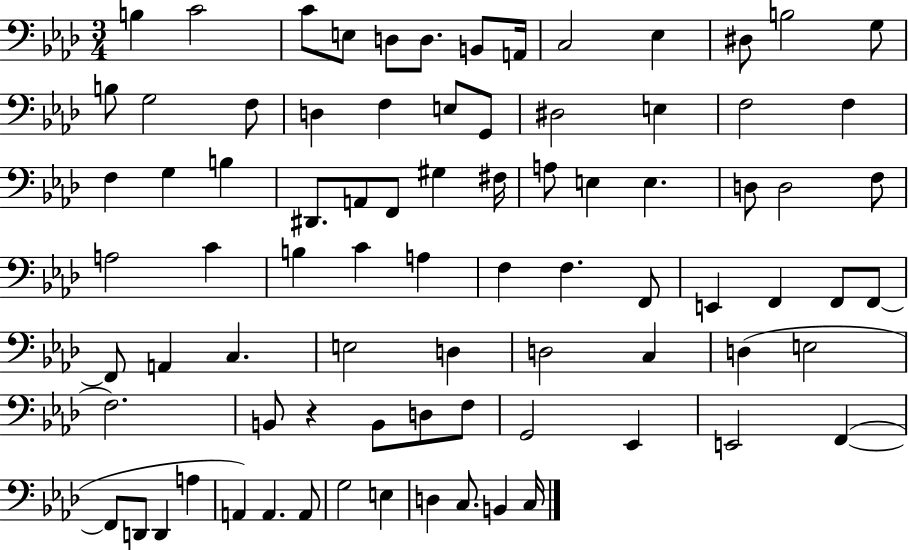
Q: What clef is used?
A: bass